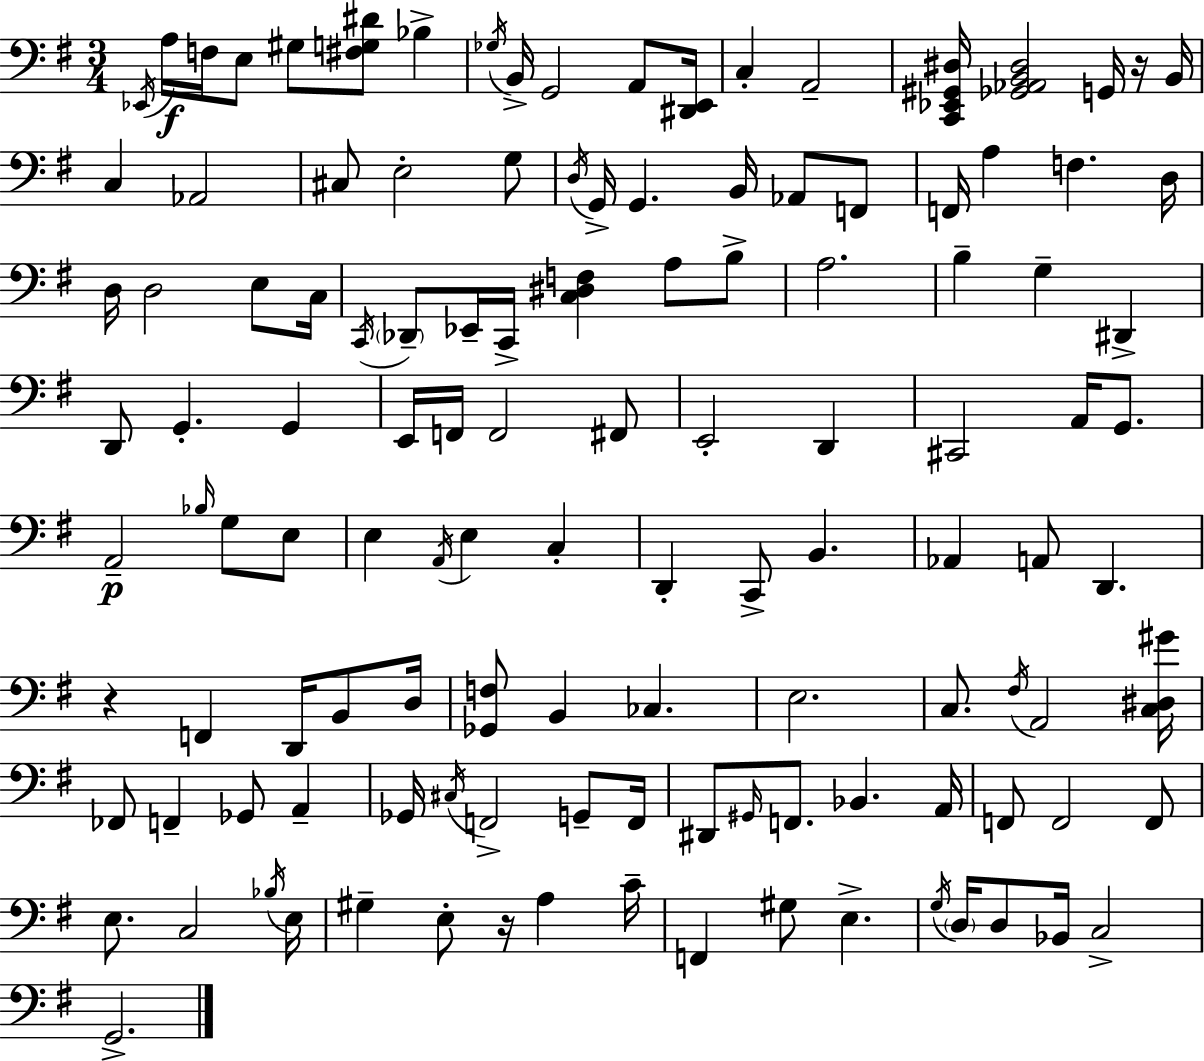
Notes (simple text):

{Eb2/s} A3/s F3/s E3/e G#3/e [F#3,G3,D#4]/e Bb3/q {Gb3/s} B2/s G2/h A2/e [D#2,E2]/s C3/q A2/h [C2,Eb2,G#2,D#3]/s [Gb2,Ab2,B2,D#3]/h G2/s R/s B2/s C3/q Ab2/h C#3/e E3/h G3/e {D3/s} G2/s G2/q. B2/s Ab2/e F2/e F2/s A3/q F3/q. D3/s D3/s D3/h E3/e C3/s {C2/s} Db2/e Eb2/s C2/s [C3,D#3,F3]/q A3/e B3/e A3/h. B3/q G3/q D#2/q D2/e G2/q. G2/q E2/s F2/s F2/h F#2/e E2/h D2/q C#2/h A2/s G2/e. A2/h {Bb3/s} G3/e E3/e E3/q {A2/s} E3/q C3/q D2/q C2/e B2/q. Ab2/q A2/e D2/q. R/q F2/q D2/s B2/e D3/s [Gb2,F3]/e B2/q Cb3/q. E3/h. C3/e. {F#3/s} A2/h [C3,D#3,G#4]/s Fb2/e F2/q Gb2/e A2/q Gb2/s {C#3/s} F2/h G2/e F2/s D#2/e {G#2/s} F2/e. Bb2/q. A2/s F2/e F2/h F2/e E3/e. C3/h {Bb3/s} E3/s G#3/q E3/e R/s A3/q C4/s F2/q G#3/e E3/q. {G3/s} D3/s D3/e Bb2/s C3/h G2/h.